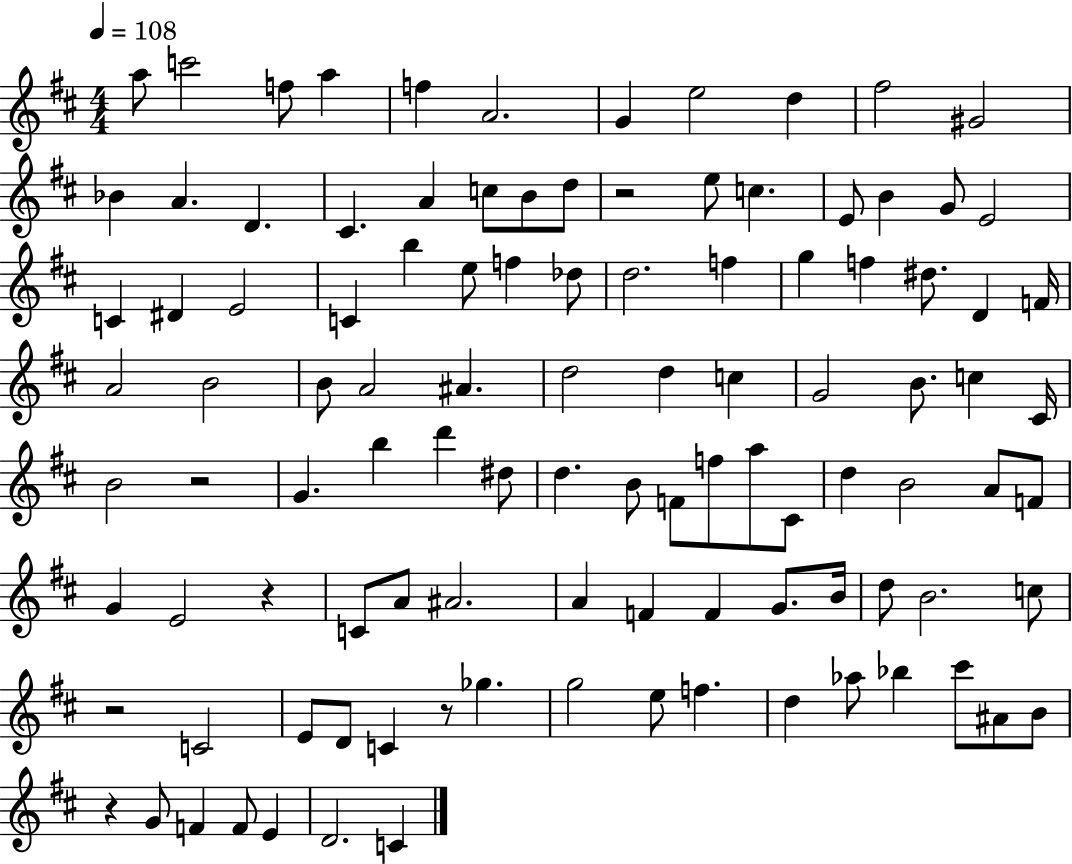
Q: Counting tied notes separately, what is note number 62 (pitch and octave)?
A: A5